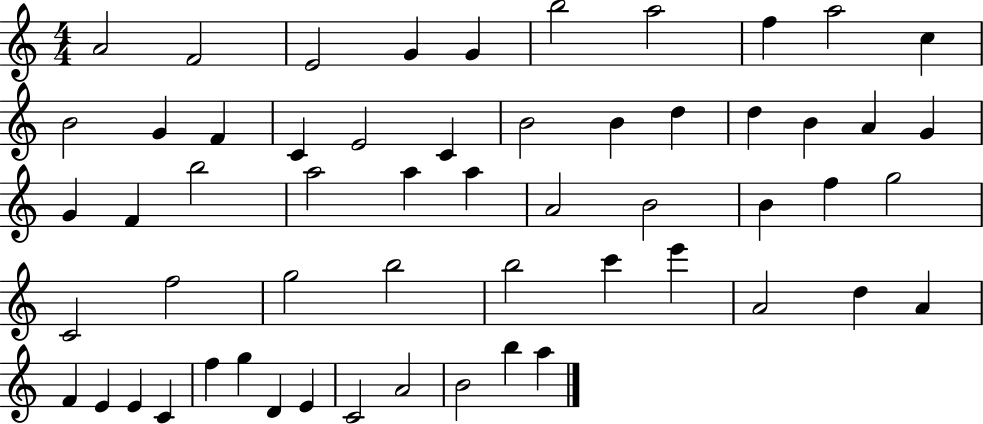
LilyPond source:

{
  \clef treble
  \numericTimeSignature
  \time 4/4
  \key c \major
  a'2 f'2 | e'2 g'4 g'4 | b''2 a''2 | f''4 a''2 c''4 | \break b'2 g'4 f'4 | c'4 e'2 c'4 | b'2 b'4 d''4 | d''4 b'4 a'4 g'4 | \break g'4 f'4 b''2 | a''2 a''4 a''4 | a'2 b'2 | b'4 f''4 g''2 | \break c'2 f''2 | g''2 b''2 | b''2 c'''4 e'''4 | a'2 d''4 a'4 | \break f'4 e'4 e'4 c'4 | f''4 g''4 d'4 e'4 | c'2 a'2 | b'2 b''4 a''4 | \break \bar "|."
}